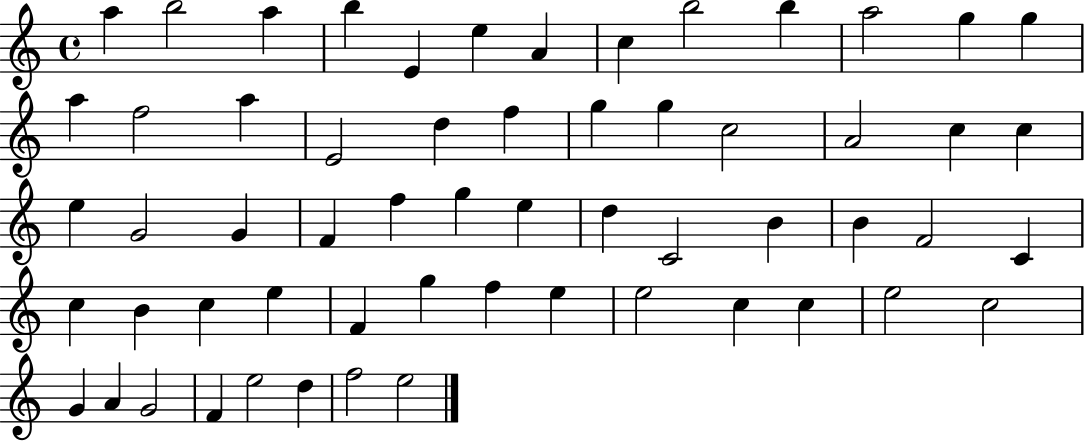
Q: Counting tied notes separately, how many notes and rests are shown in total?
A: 59